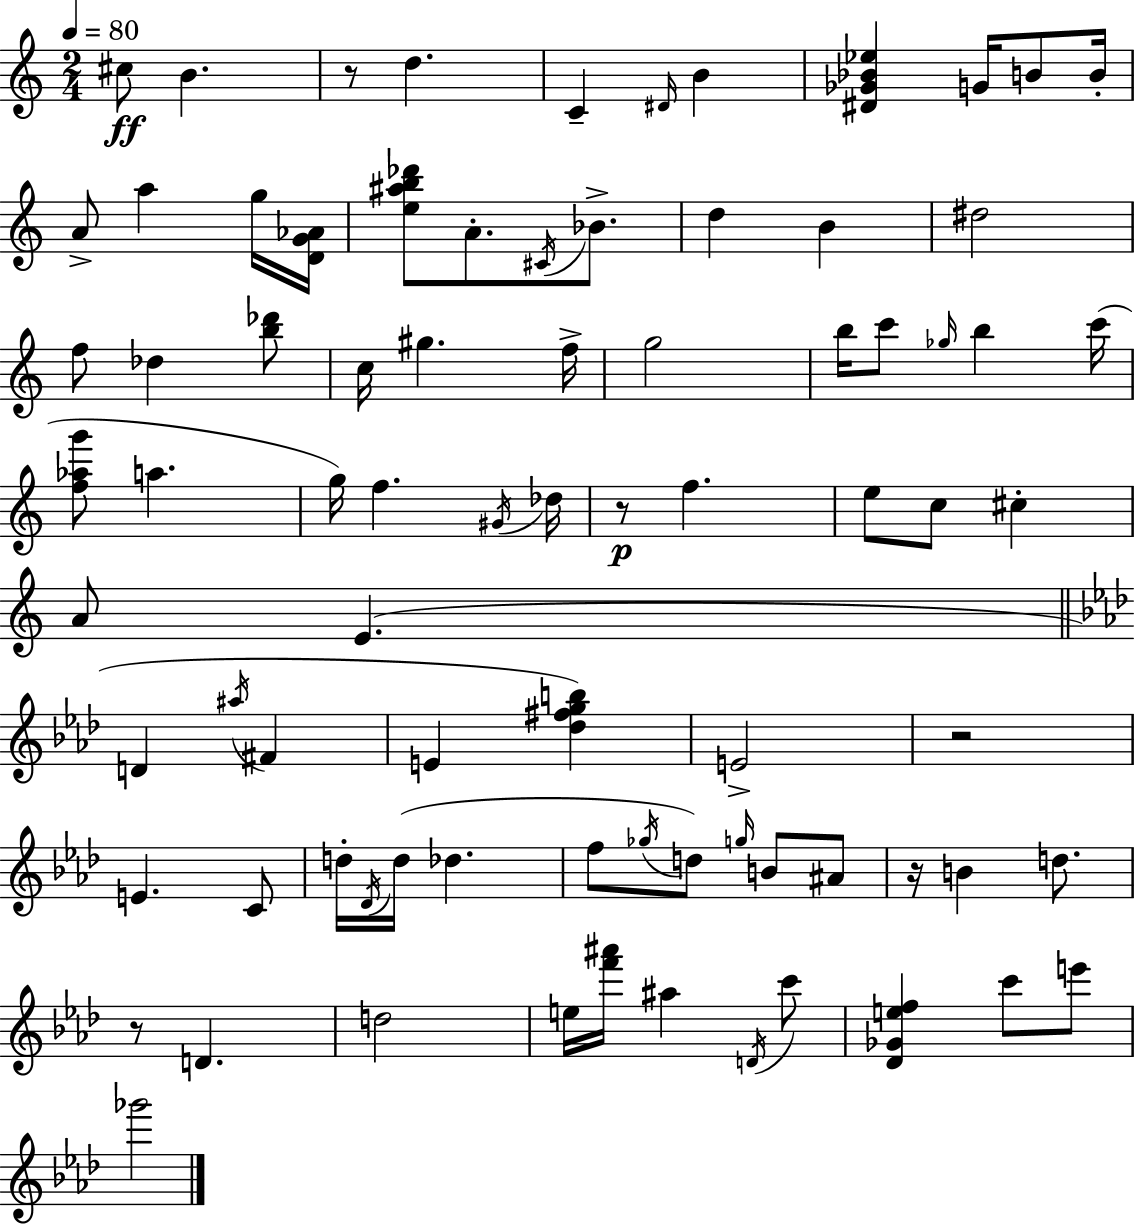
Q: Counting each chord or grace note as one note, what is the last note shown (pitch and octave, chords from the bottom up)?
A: Gb6